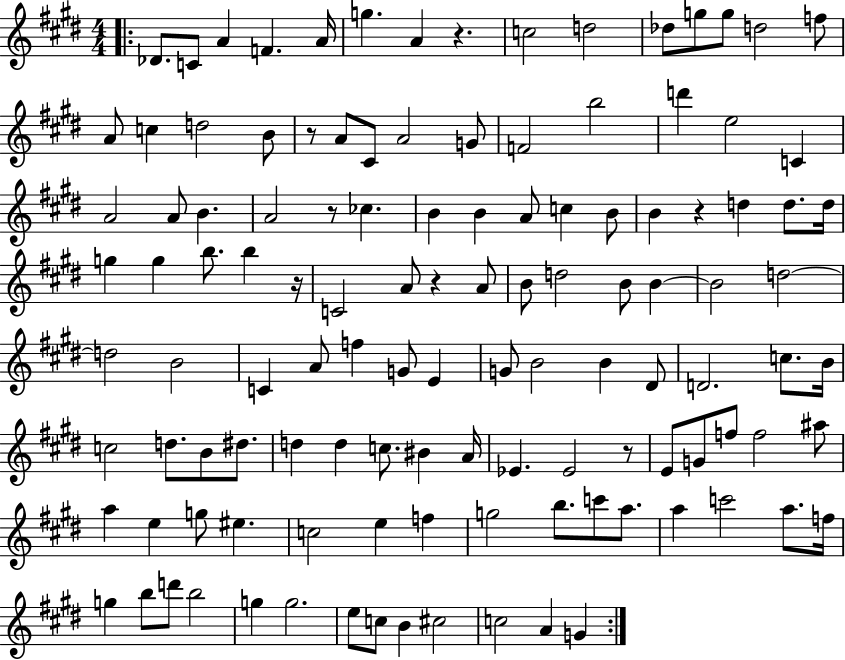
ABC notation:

X:1
T:
M:4/4
L:1/8
K:E
|: _D3/2 =C A2 =F3 A/2 | =g3 A2 z3 | =c4 =d4 | _d =g =g =d4 =f |
A =c2 =d4 B | z A C A4 =G | =F4 b4 | =d'2 e4 =C2 |
A4 A B3 | A4 z _c3 | B2 B2 A =c2 B | B2 z2 =d2 =d3/2 =d/2 |
=g2 =g2 b3/2 b2 z/2 | =C4 A z2 A | B =d4 B B2- | B4 =d4- |
=d4 B4 | =C2 A =f2 =G E2 | =G B4 B2 D | =D6 =c3/2 B/2 |
=c4 =d3/2 B ^d3/2 | =d2 =d2 =c3/2 ^B2 A/2 | _E3 _E4 z | E =G =f =f4 ^a |
a2 e2 =g ^e3 | =c4 e2 =f2 | =g4 b3/2 =c' a3/2 | a2 =c'4 a3/2 =f/2 |
=g2 b =d' b4 | =g2 =g6 | e =c B2 ^c4 | =c4 A2 =G2 :|